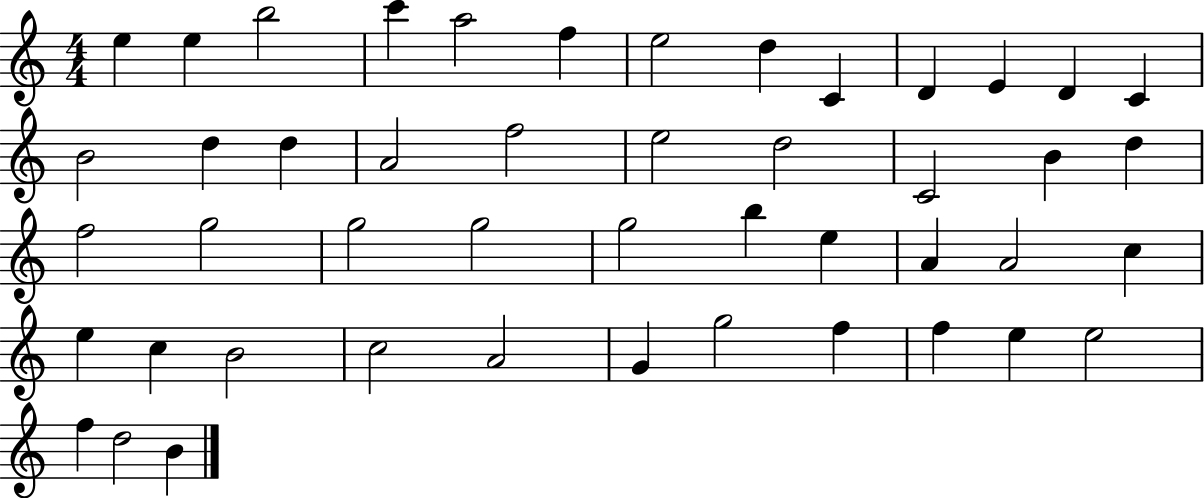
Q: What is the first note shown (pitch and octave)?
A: E5